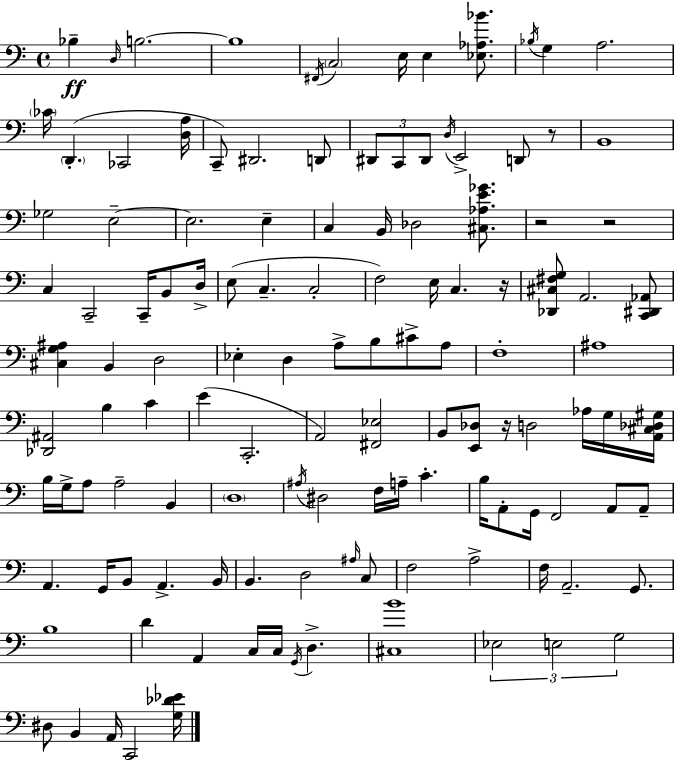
{
  \clef bass
  \time 4/4
  \defaultTimeSignature
  \key a \minor
  bes4--\ff \grace { d16 } b2.~ | b1 | \acciaccatura { fis,16 } \parenthesize c2 e16 e4 <ees aes bes'>8. | \acciaccatura { bes16 } g4 a2. | \break \parenthesize ces'16 \parenthesize d,4.-.( ces,2 <d a>16 | c,8--) dis,2. d,8 | \tuplet 3/2 { dis,8 c,8 dis,8 } \acciaccatura { d16 } e,2-> d,8 r8 | b,1 | \break ges2 e2--~ | e2. e4-- | c4 b,16 des2 <cis aes e' ges'>8. | r2 r2 | \break c4 c,2-- c,16-- b,8 d16-> | e8( c4.-- c2-. | f2) e16 c4. r16 | <des, cis fis g>8 a,2. <c, dis, aes,>8 | \break <cis g ais>4 b,4 d2 | ees4-. d4 a8-> b8 cis'8-> a8 | f1-. | ais1 | \break <des, ais,>2 b4 c'4 | e'4( c,2.-. | a,2) <fis, ees>2 | b,8 <e, des>8 r16 d2 aes16 g16 <a, cis des gis>16 | \break b16 g16-> a8 a2-- b,4 | \parenthesize d1 | \acciaccatura { ais16 } dis2 f16 a16-- c'4.-. | b16 a,8-. g,16 f,2 a,8 a,8-- | \break a,4. g,16 b,8 a,4.-> b,16 | b,4. d2 \grace { ais16 } c8 | f2 a2-> | f16 a,2.-- g,8. | \break b1 | d'4 a,4 c16 c16 \acciaccatura { g,16 } d4.-> | <cis b'>1 | \tuplet 3/2 { ees2 e2 g2 } | \break dis8 b,4 a,16 c,2 <g des' ees'>16 | \bar "|."
}